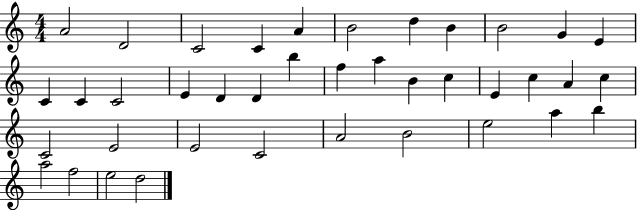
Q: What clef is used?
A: treble